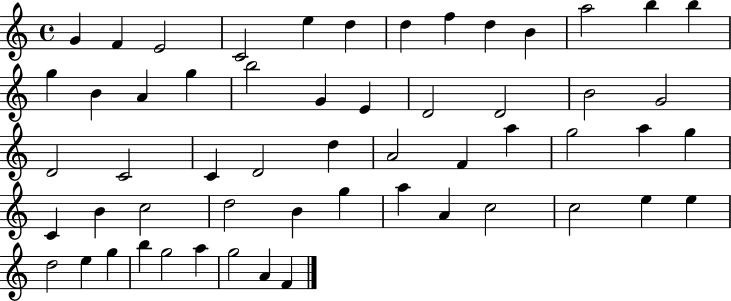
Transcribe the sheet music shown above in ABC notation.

X:1
T:
M:C
L:1/8
K:C
G2 F2 E4 | C4 e2 d2 | d2 f2 d2 B2 | a4 b2 b2 |
g2 B2 A2 g2 | b4 G2 E2 | D4 D4 | B4 G4 |
D4 C4 | C2 D4 d2 | A4 F2 a2 | g4 a2 g2 |
C2 B2 c4 | d4 B2 g2 | a2 A2 c4 | c4 e2 e2 |
d4 e2 g2 | b2 g4 a2 | g4 A2 F2 |]